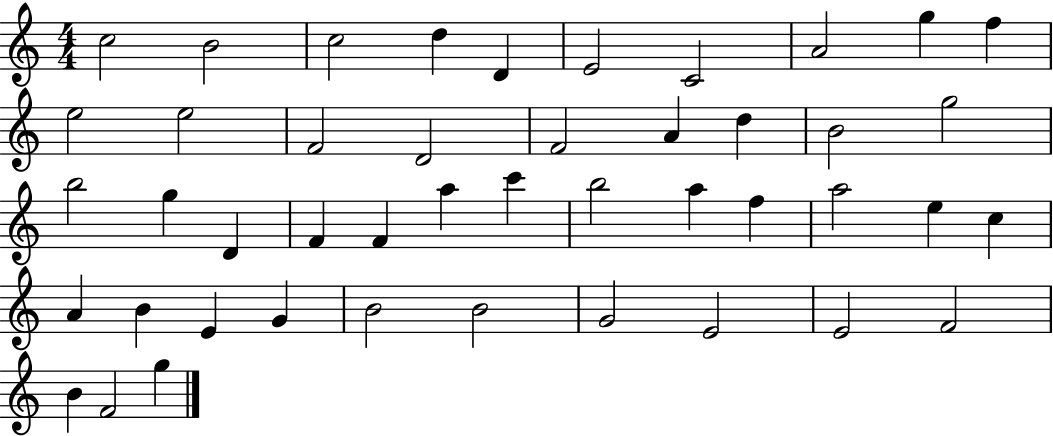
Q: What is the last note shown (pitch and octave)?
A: G5